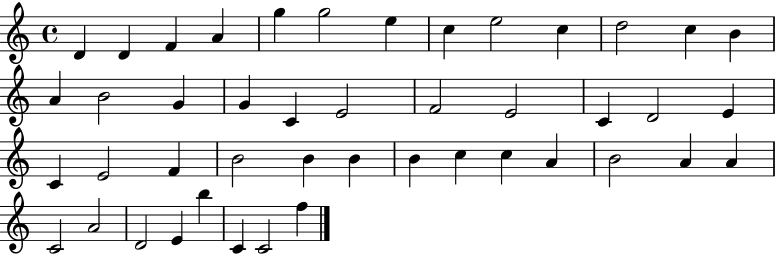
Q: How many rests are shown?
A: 0